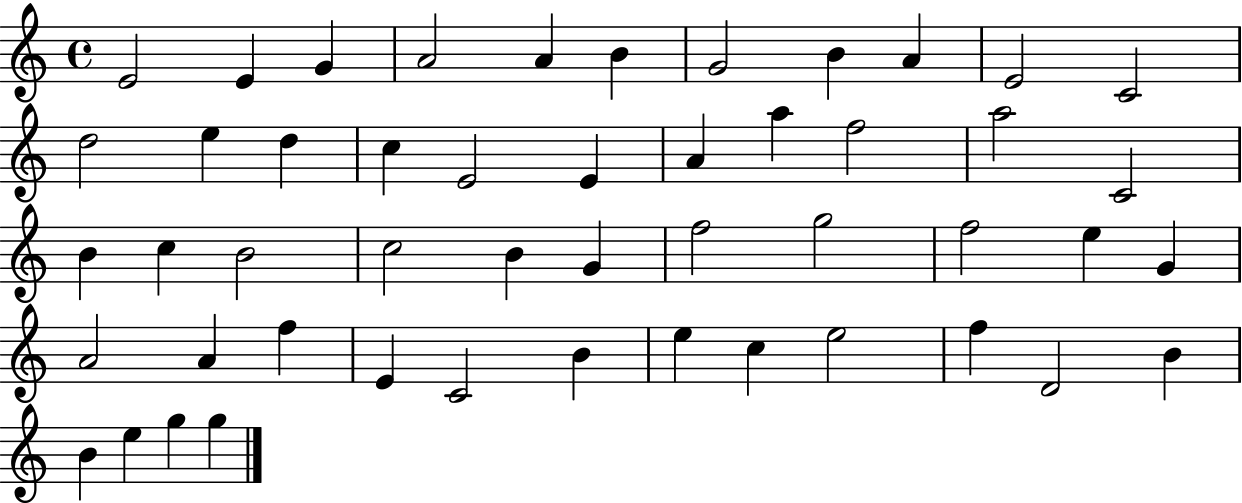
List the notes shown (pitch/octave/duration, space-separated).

E4/h E4/q G4/q A4/h A4/q B4/q G4/h B4/q A4/q E4/h C4/h D5/h E5/q D5/q C5/q E4/h E4/q A4/q A5/q F5/h A5/h C4/h B4/q C5/q B4/h C5/h B4/q G4/q F5/h G5/h F5/h E5/q G4/q A4/h A4/q F5/q E4/q C4/h B4/q E5/q C5/q E5/h F5/q D4/h B4/q B4/q E5/q G5/q G5/q